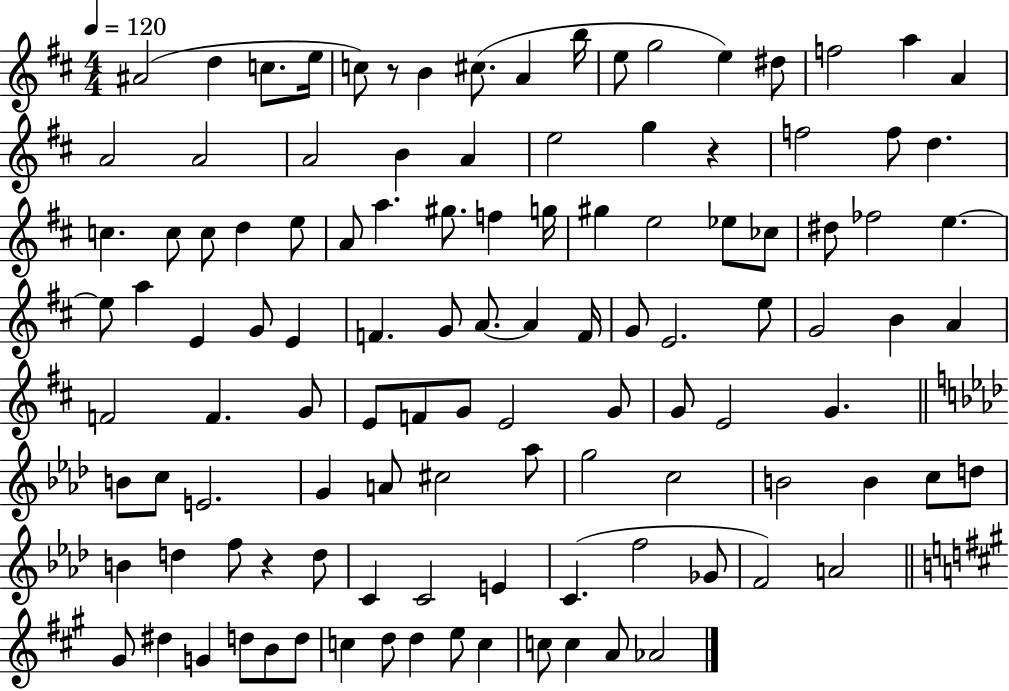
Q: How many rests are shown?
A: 3